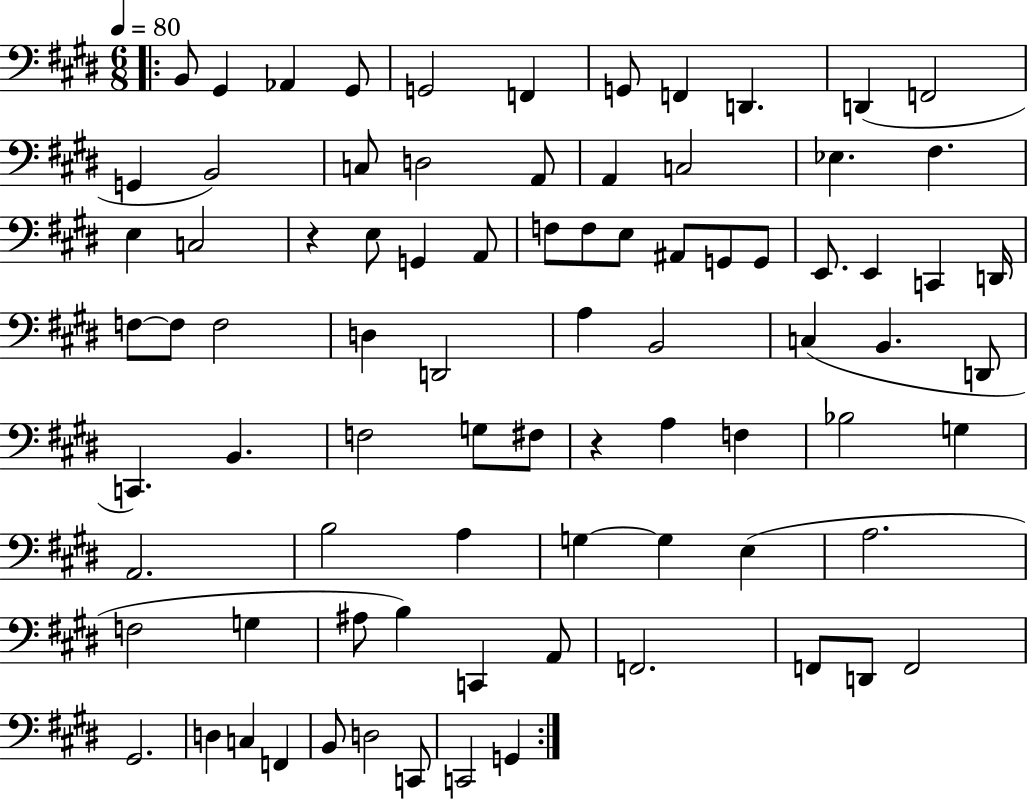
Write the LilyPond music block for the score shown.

{
  \clef bass
  \numericTimeSignature
  \time 6/8
  \key e \major
  \tempo 4 = 80
  \repeat volta 2 { \bar ".|:" b,8 gis,4 aes,4 gis,8 | g,2 f,4 | g,8 f,4 d,4. | d,4( f,2 | \break g,4 b,2) | c8 d2 a,8 | a,4 c2 | ees4. fis4. | \break e4 c2 | r4 e8 g,4 a,8 | f8 f8 e8 ais,8 g,8 g,8 | e,8. e,4 c,4 d,16 | \break f8~ f8 f2 | d4 d,2 | a4 b,2 | c4( b,4. d,8 | \break c,4.) b,4. | f2 g8 fis8 | r4 a4 f4 | bes2 g4 | \break a,2. | b2 a4 | g4~ g4 e4( | a2. | \break f2 g4 | ais8 b4) c,4 a,8 | f,2. | f,8 d,8 f,2 | \break gis,2. | d4 c4 f,4 | b,8 d2 c,8 | c,2 g,4 | \break }
}